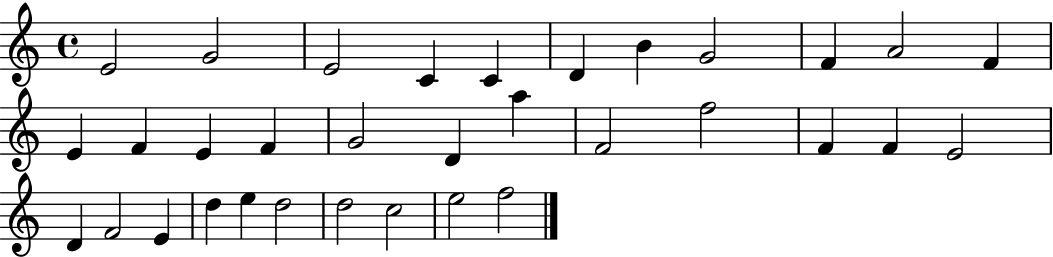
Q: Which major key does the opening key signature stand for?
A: C major